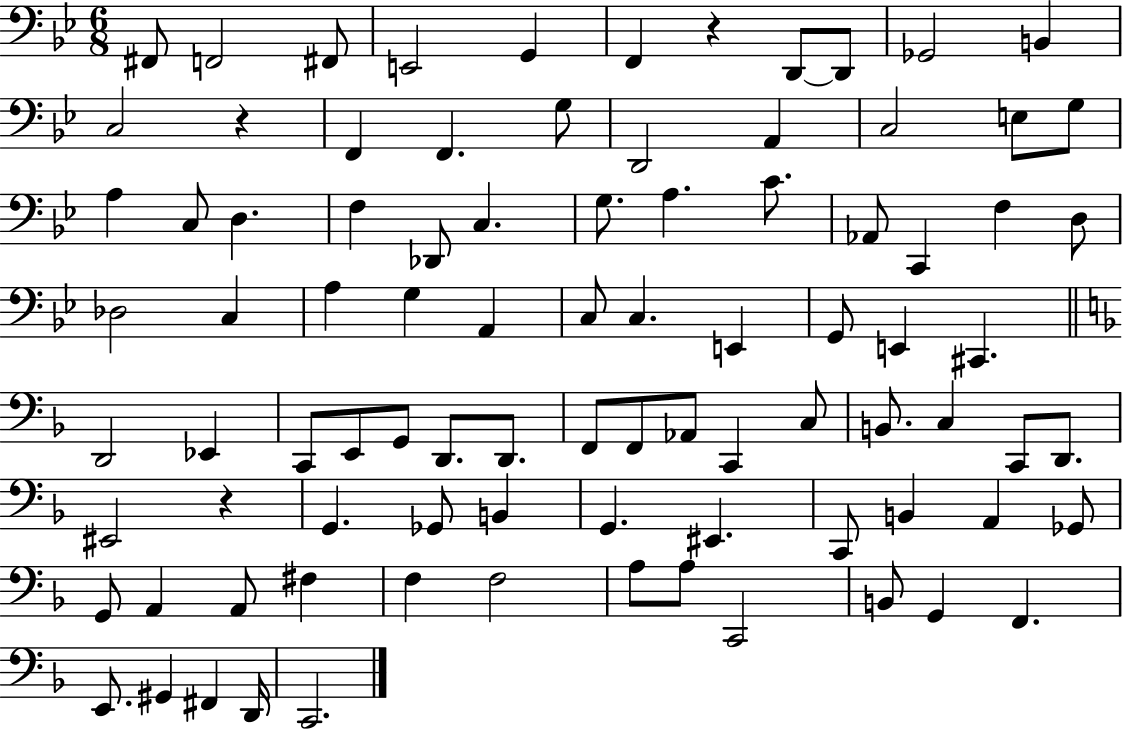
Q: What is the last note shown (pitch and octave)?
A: C2